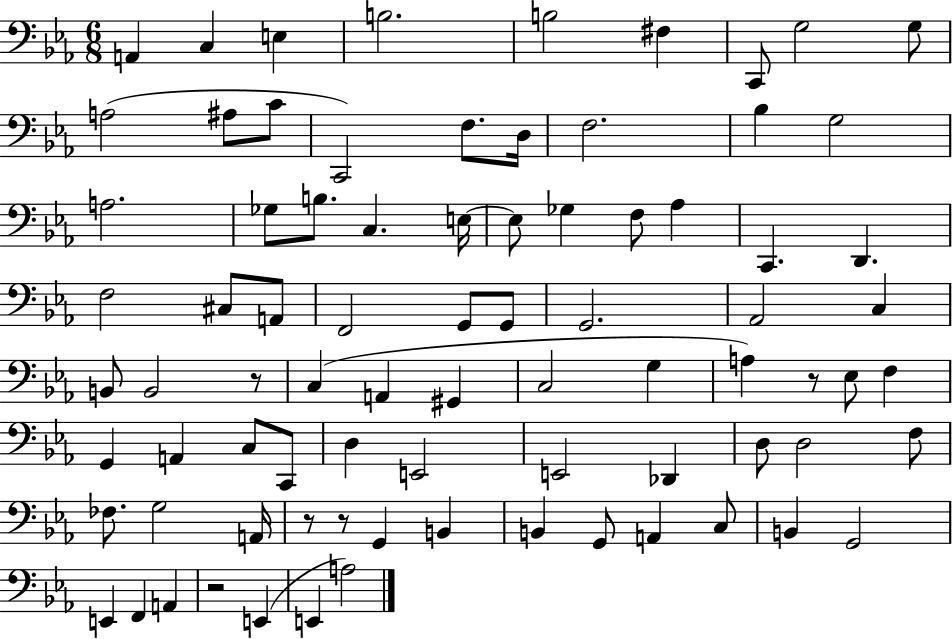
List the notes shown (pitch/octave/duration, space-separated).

A2/q C3/q E3/q B3/h. B3/h F#3/q C2/e G3/h G3/e A3/h A#3/e C4/e C2/h F3/e. D3/s F3/h. Bb3/q G3/h A3/h. Gb3/e B3/e. C3/q. E3/s E3/e Gb3/q F3/e Ab3/q C2/q. D2/q. F3/h C#3/e A2/e F2/h G2/e G2/e G2/h. Ab2/h C3/q B2/e B2/h R/e C3/q A2/q G#2/q C3/h G3/q A3/q R/e Eb3/e F3/q G2/q A2/q C3/e C2/e D3/q E2/h E2/h Db2/q D3/e D3/h F3/e Fb3/e. G3/h A2/s R/e R/e G2/q B2/q B2/q G2/e A2/q C3/e B2/q G2/h E2/q F2/q A2/q R/h E2/q E2/q A3/h